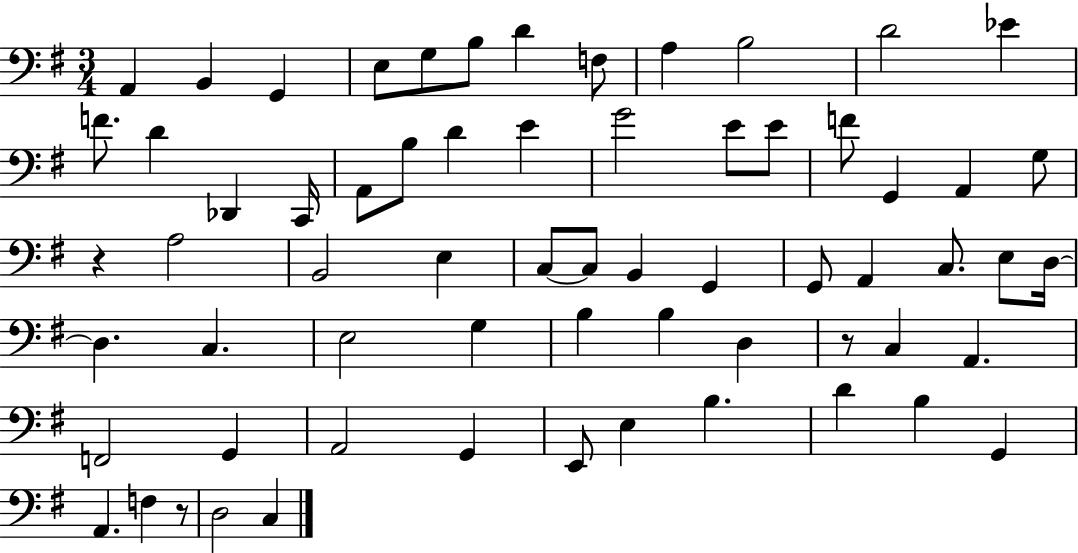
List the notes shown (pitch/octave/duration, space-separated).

A2/q B2/q G2/q E3/e G3/e B3/e D4/q F3/e A3/q B3/h D4/h Eb4/q F4/e. D4/q Db2/q C2/s A2/e B3/e D4/q E4/q G4/h E4/e E4/e F4/e G2/q A2/q G3/e R/q A3/h B2/h E3/q C3/e C3/e B2/q G2/q G2/e A2/q C3/e. E3/e D3/s D3/q. C3/q. E3/h G3/q B3/q B3/q D3/q R/e C3/q A2/q. F2/h G2/q A2/h G2/q E2/e E3/q B3/q. D4/q B3/q G2/q A2/q. F3/q R/e D3/h C3/q